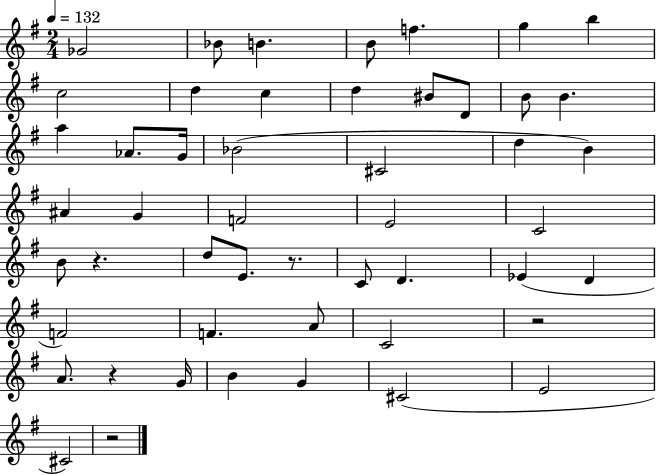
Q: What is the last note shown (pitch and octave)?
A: C#4